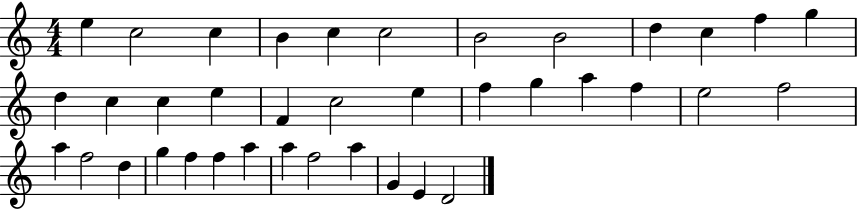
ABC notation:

X:1
T:
M:4/4
L:1/8
K:C
e2 c4 c2 | B2 c2 c4 | B4 B4 | d2 c2 f2 g2 |
d2 c2 c2 e2 | F2 c4 e2 | f2 g2 a2 f2 | e4 f4 |
a2 f4 d2 | g2 f2 f2 a2 | a2 f4 a2 | G2 E2 D4 |]